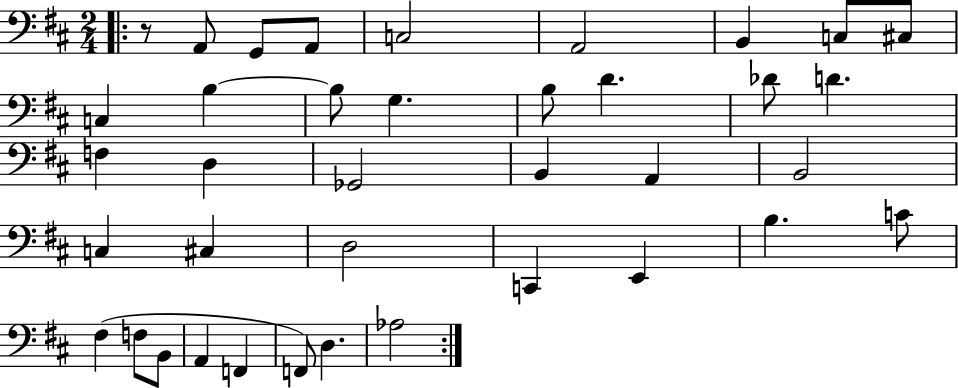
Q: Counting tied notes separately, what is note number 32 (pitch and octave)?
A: B2